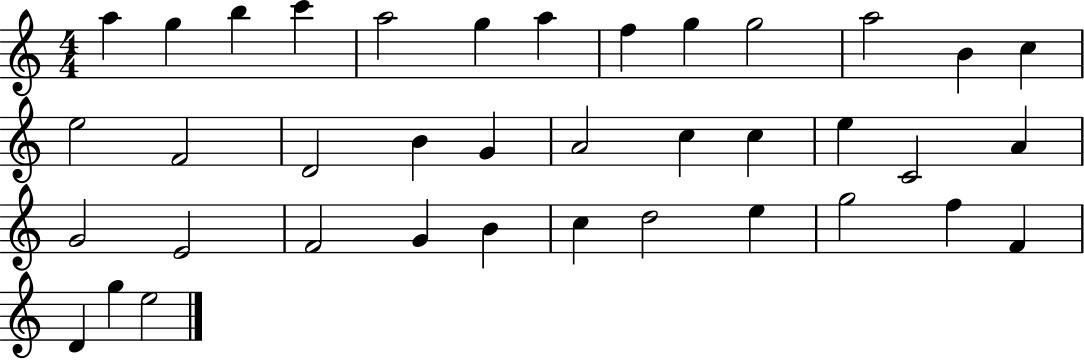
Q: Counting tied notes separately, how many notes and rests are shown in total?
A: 38